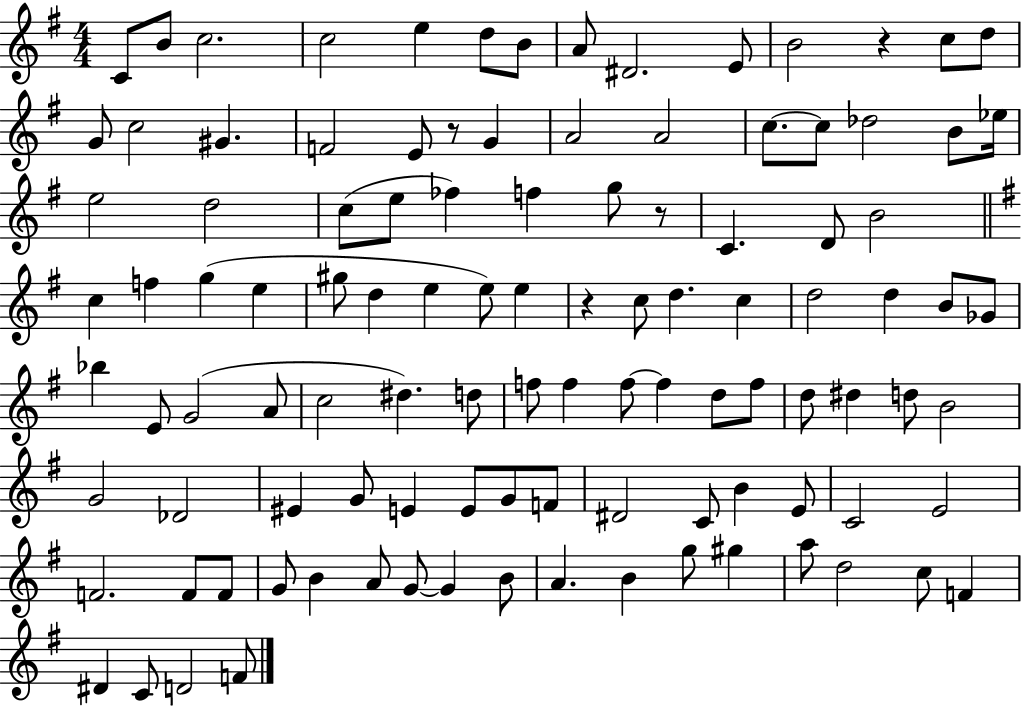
X:1
T:
M:4/4
L:1/8
K:G
C B c6 | c4 e2 d B | A ^D6 E | B4 z2 c d |
G c4 ^G3 | =F4 E z G2 | A4 A4 | c3/2- c _d4 B _e/2 |
e4 d4 | (c e _f2) =f2 g z | C3 D B4 ||
K:G
c2 =f2 (g2 e2 | ^g d2 e2 e) e2 | z2 c d3 c2 | d4 d2 B _G |
_b2 E (G4 A | c4 ^d3) =d | =f =f2 =f- =f2 d =f | d ^d2 =d B4 |
G4 _D4 | ^E2 G =E2 =E G =F | ^D4 C B2 E | C4 E4 |
=F6 =F =F | G B2 A G- G2 B | A3 B2 g ^g2 | a d4 c =F2 |
^D2 C =D4 =F |]